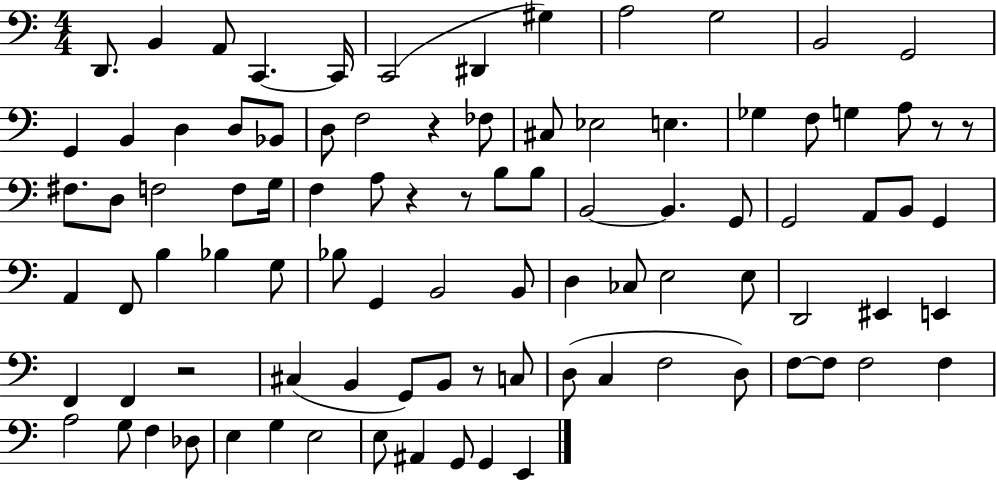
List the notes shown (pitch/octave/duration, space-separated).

D2/e. B2/q A2/e C2/q. C2/s C2/h D#2/q G#3/q A3/h G3/h B2/h G2/h G2/q B2/q D3/q D3/e Bb2/e D3/e F3/h R/q Fb3/e C#3/e Eb3/h E3/q. Gb3/q F3/e G3/q A3/e R/e R/e F#3/e. D3/e F3/h F3/e G3/s F3/q A3/e R/q R/e B3/e B3/e B2/h B2/q. G2/e G2/h A2/e B2/e G2/q A2/q F2/e B3/q Bb3/q G3/e Bb3/e G2/q B2/h B2/e D3/q Cb3/e E3/h E3/e D2/h E#2/q E2/q F2/q F2/q R/h C#3/q B2/q G2/e B2/e R/e C3/e D3/e C3/q F3/h D3/e F3/e F3/e F3/h F3/q A3/h G3/e F3/q Db3/e E3/q G3/q E3/h E3/e A#2/q G2/e G2/q E2/q